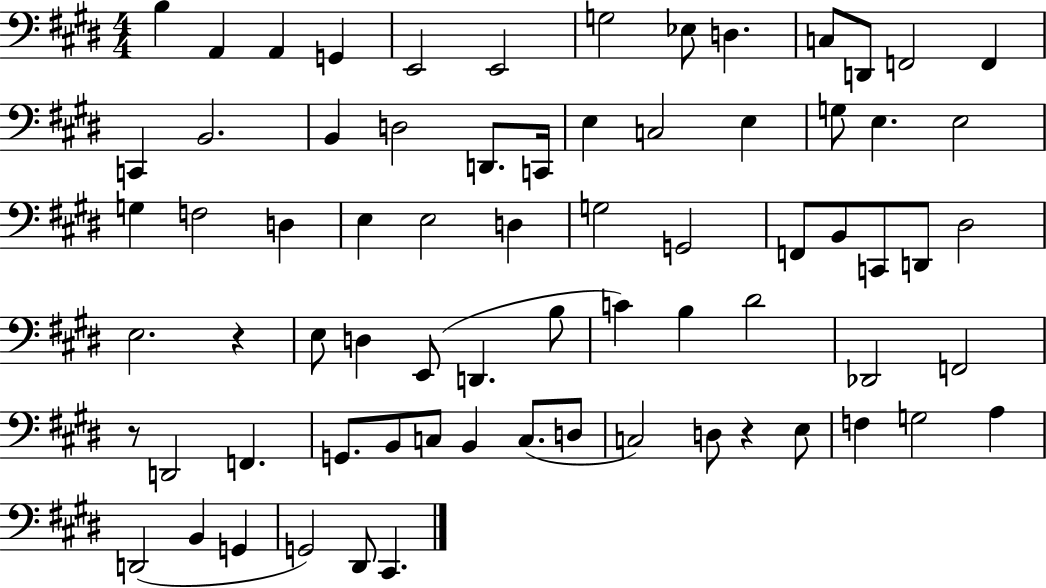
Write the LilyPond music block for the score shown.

{
  \clef bass
  \numericTimeSignature
  \time 4/4
  \key e \major
  b4 a,4 a,4 g,4 | e,2 e,2 | g2 ees8 d4. | c8 d,8 f,2 f,4 | \break c,4 b,2. | b,4 d2 d,8. c,16 | e4 c2 e4 | g8 e4. e2 | \break g4 f2 d4 | e4 e2 d4 | g2 g,2 | f,8 b,8 c,8 d,8 dis2 | \break e2. r4 | e8 d4 e,8( d,4. b8 | c'4) b4 dis'2 | des,2 f,2 | \break r8 d,2 f,4. | g,8. b,8 c8 b,4 c8.( d8 | c2) d8 r4 e8 | f4 g2 a4 | \break d,2( b,4 g,4 | g,2) dis,8 cis,4. | \bar "|."
}